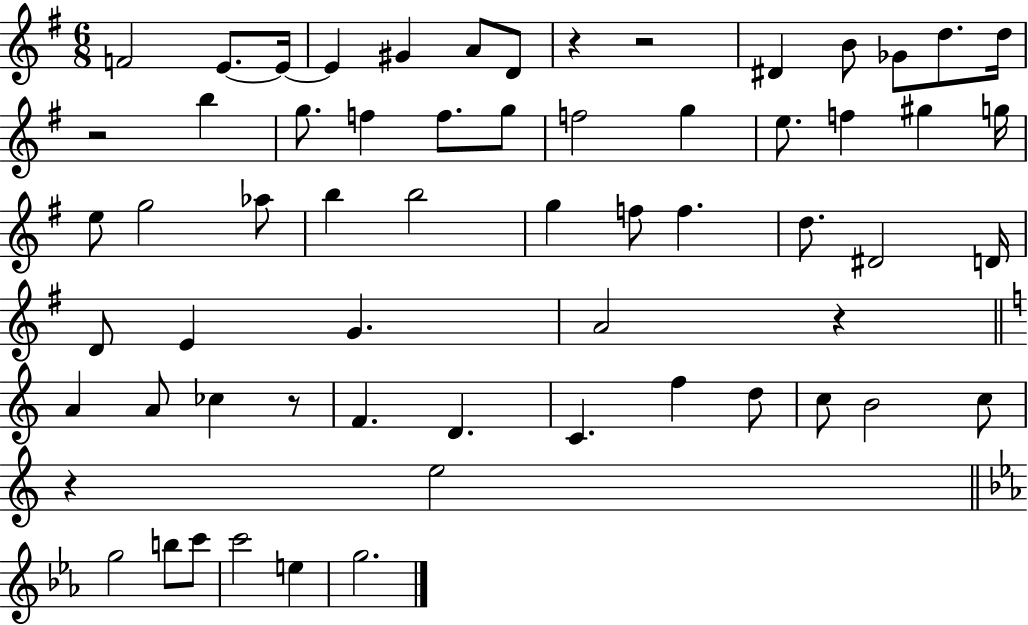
{
  \clef treble
  \numericTimeSignature
  \time 6/8
  \key g \major
  f'2 e'8.~ e'16~ | e'4 gis'4 a'8 d'8 | r4 r2 | dis'4 b'8 ges'8 d''8. d''16 | \break r2 b''4 | g''8. f''4 f''8. g''8 | f''2 g''4 | e''8. f''4 gis''4 g''16 | \break e''8 g''2 aes''8 | b''4 b''2 | g''4 f''8 f''4. | d''8. dis'2 d'16 | \break d'8 e'4 g'4. | a'2 r4 | \bar "||" \break \key a \minor a'4 a'8 ces''4 r8 | f'4. d'4. | c'4. f''4 d''8 | c''8 b'2 c''8 | \break r4 e''2 | \bar "||" \break \key c \minor g''2 b''8 c'''8 | c'''2 e''4 | g''2. | \bar "|."
}